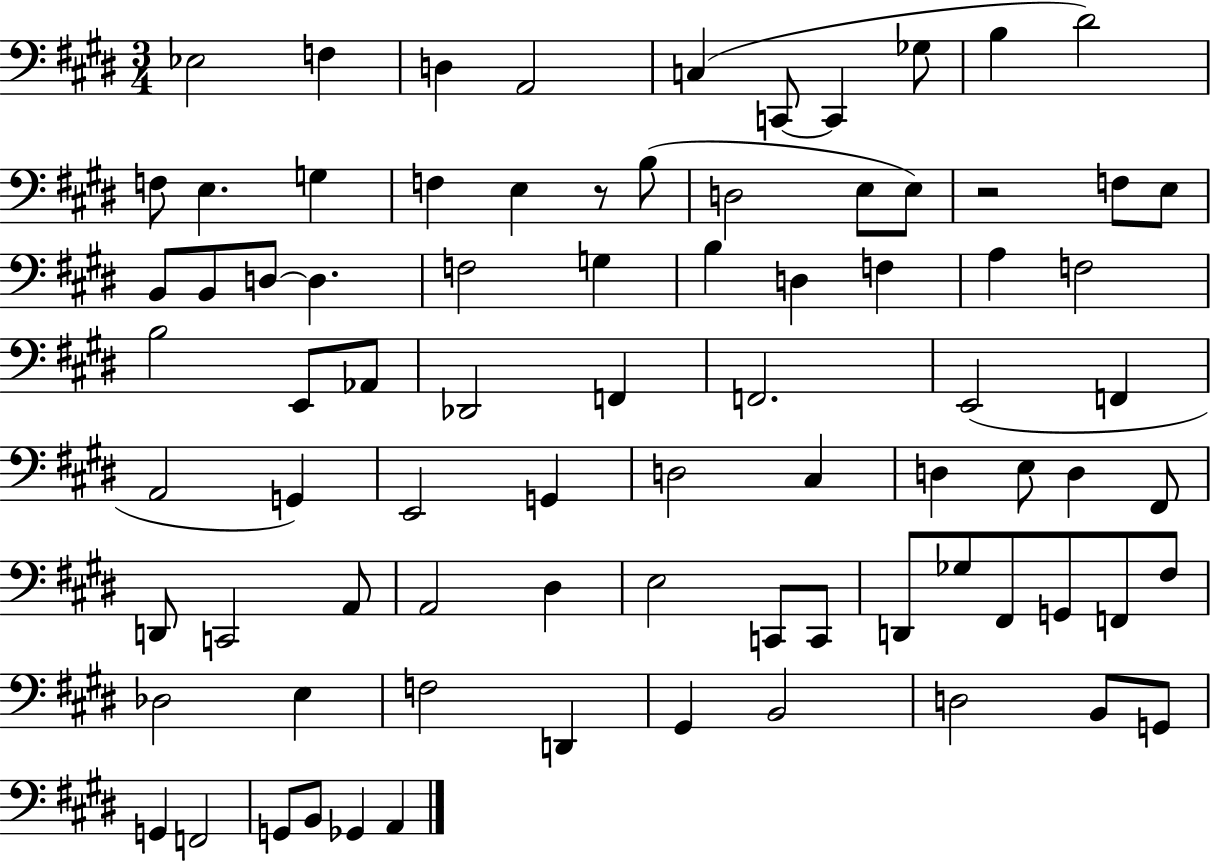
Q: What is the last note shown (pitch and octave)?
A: A2